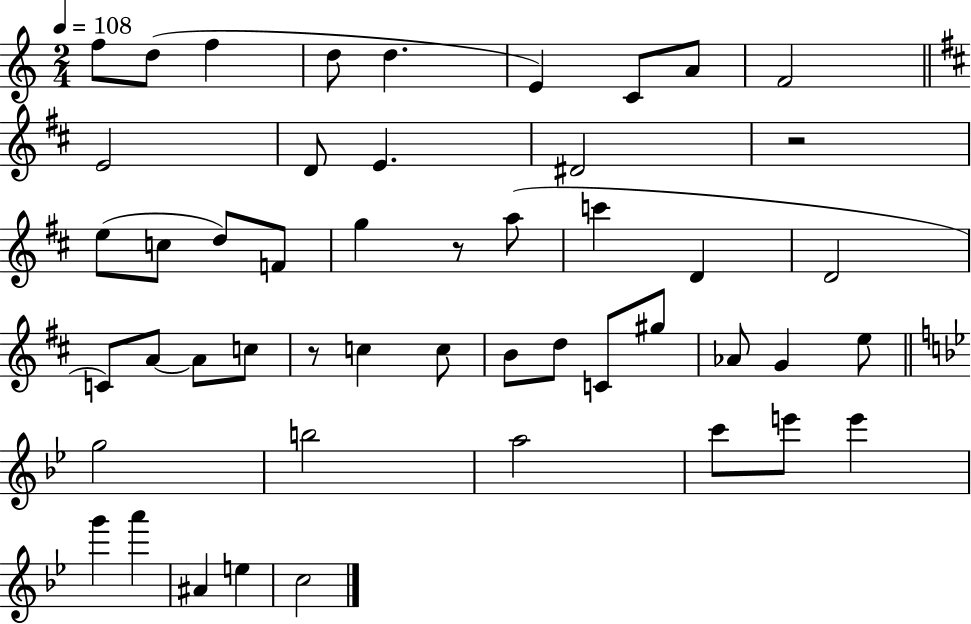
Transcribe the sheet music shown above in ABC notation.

X:1
T:
M:2/4
L:1/8
Q:1/4=108
K:C
f (d f2 | d d3 | E2) C A | F4 ||
K:Bm
E4 | D E3 | ^D4 | z4 |
(e =c d) =F | g2 z (a | =c'2 D2 | D4 |
=C) A- A =c | z =c2 =c | B d =C ^g | _A G2 e ||
K:Bb
g4 | =b4 | a4 | c' =e' =e'2 |
g'2 a'2 | ^A2 =e2 | c4 |]